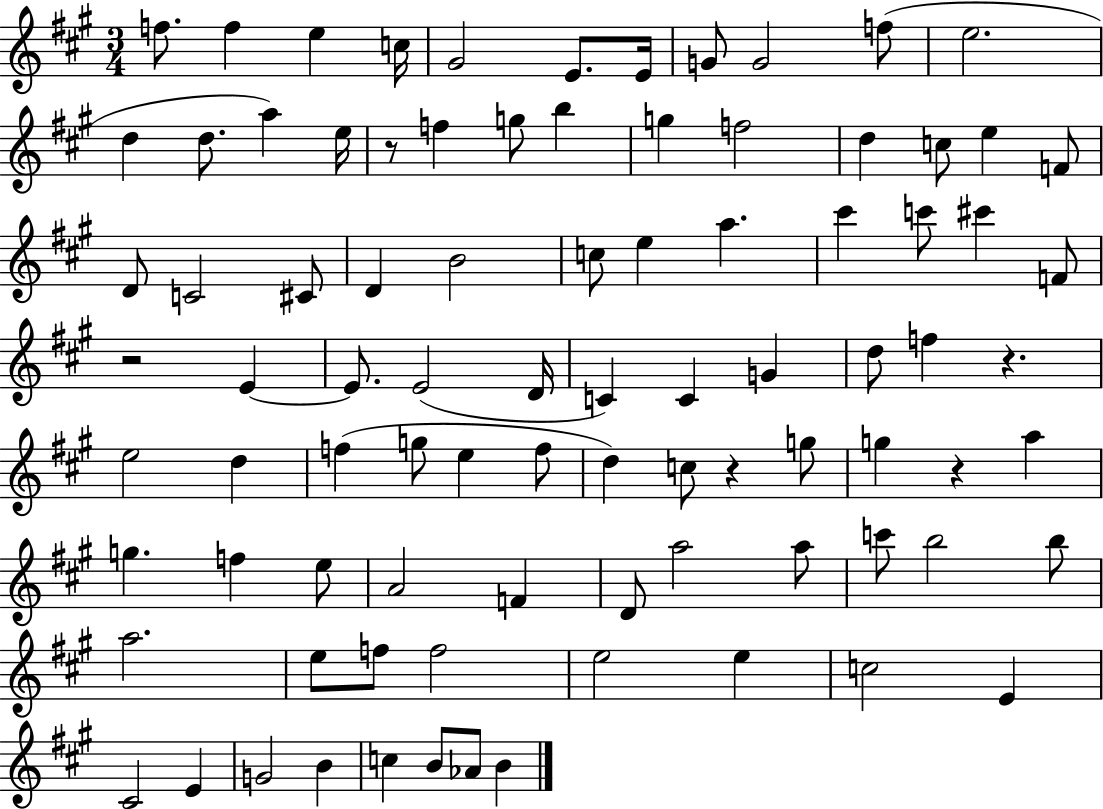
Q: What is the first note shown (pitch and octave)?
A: F5